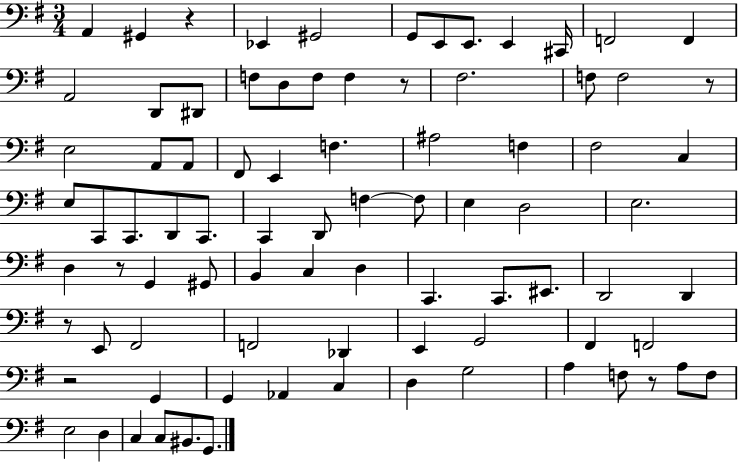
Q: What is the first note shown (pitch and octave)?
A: A2